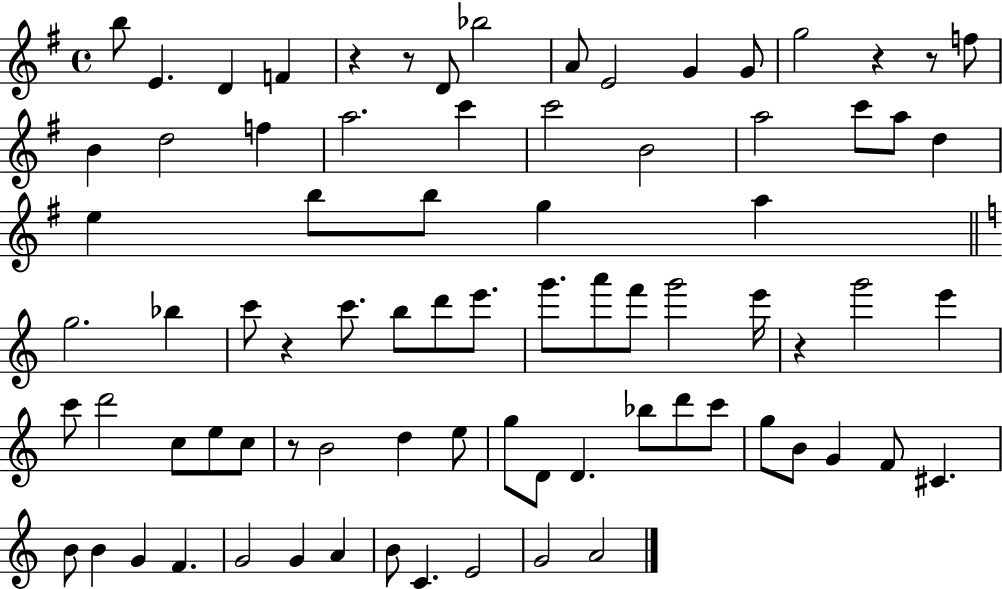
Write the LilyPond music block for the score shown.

{
  \clef treble
  \time 4/4
  \defaultTimeSignature
  \key g \major
  b''8 e'4. d'4 f'4 | r4 r8 d'8 bes''2 | a'8 e'2 g'4 g'8 | g''2 r4 r8 f''8 | \break b'4 d''2 f''4 | a''2. c'''4 | c'''2 b'2 | a''2 c'''8 a''8 d''4 | \break e''4 b''8 b''8 g''4 a''4 | \bar "||" \break \key c \major g''2. bes''4 | c'''8 r4 c'''8. b''8 d'''8 e'''8. | g'''8. a'''8 f'''8 g'''2 e'''16 | r4 g'''2 e'''4 | \break c'''8 d'''2 c''8 e''8 c''8 | r8 b'2 d''4 e''8 | g''8 d'8 d'4. bes''8 d'''8 c'''8 | g''8 b'8 g'4 f'8 cis'4. | \break b'8 b'4 g'4 f'4. | g'2 g'4 a'4 | b'8 c'4. e'2 | g'2 a'2 | \break \bar "|."
}